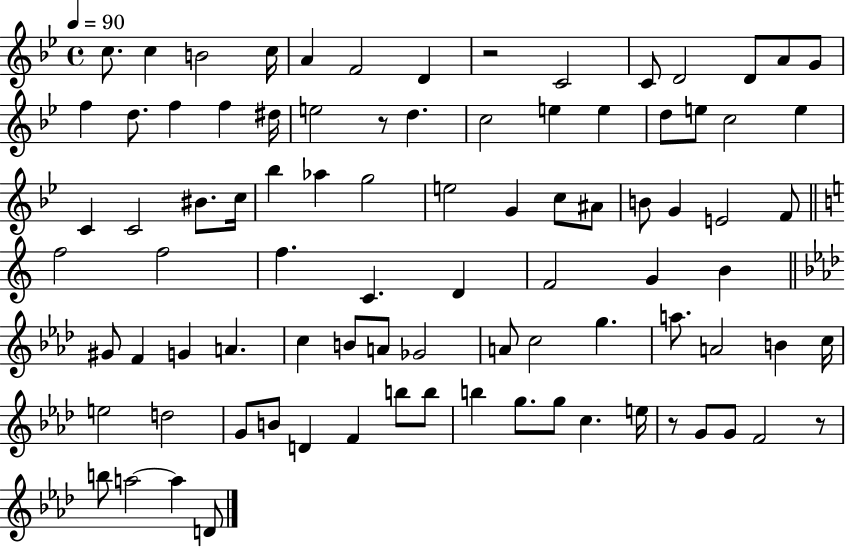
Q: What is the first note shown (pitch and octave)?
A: C5